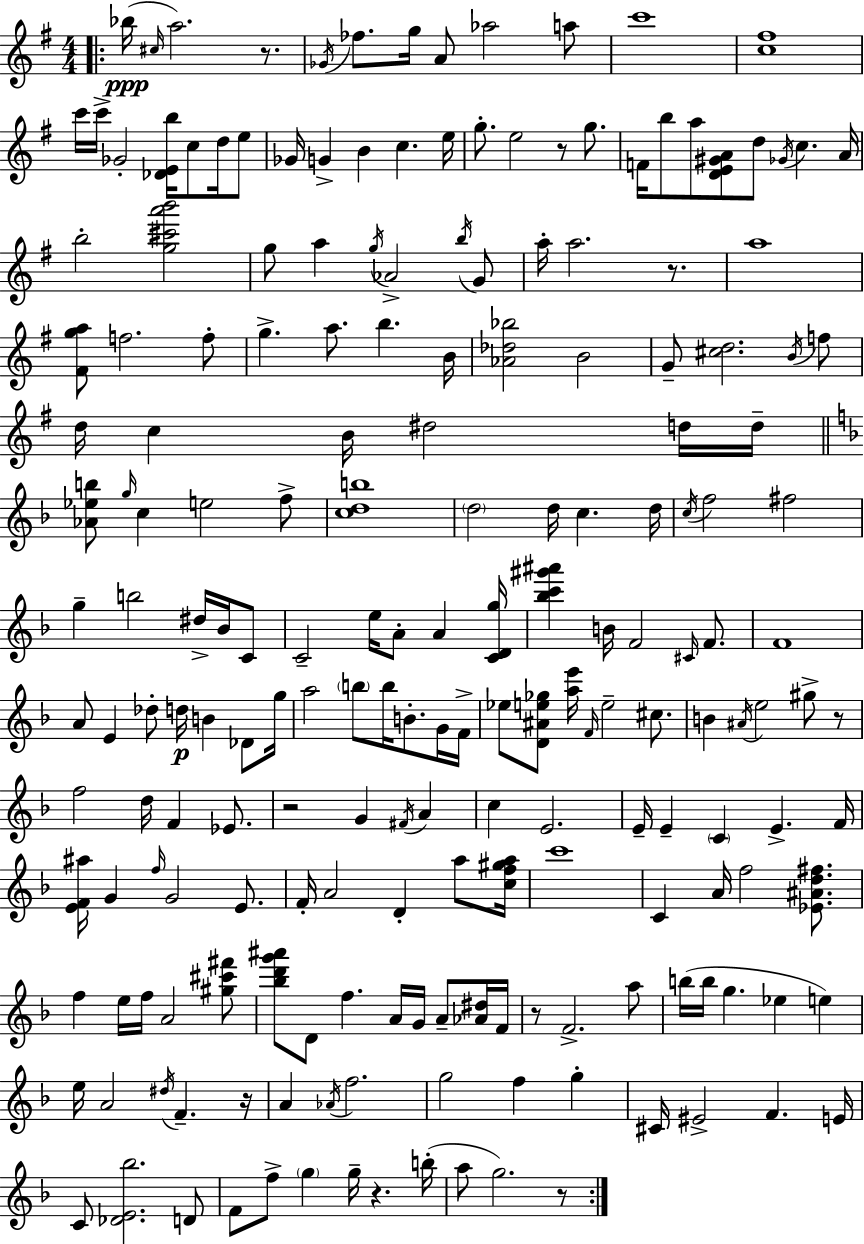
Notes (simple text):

Bb5/s {C#5/s} A5/h. R/e. {Gb4/s} Fb5/e. G5/s A4/e Ab5/h A5/e C6/w [C5,F#5]/w C6/s C6/s Gb4/h [Db4,E4,B5]/s C5/e D5/s E5/e Gb4/s G4/q B4/q C5/q. E5/s G5/e. E5/h R/e G5/e. F4/s B5/e A5/e [D4,E4,G#4,A4]/e D5/e {Gb4/s} C5/q. A4/s B5/h [G5,C#6,A6,B6]/h G5/e A5/q {G5/s} Ab4/h {B5/s} G4/e A5/s A5/h. R/e. A5/w [F#4,G5,A5]/e F5/h. F5/e G5/q. A5/e. B5/q. B4/s [Ab4,Db5,Bb5]/h B4/h G4/e [C#5,D5]/h. {B4/s} F5/e D5/s C5/q B4/s D#5/h D5/s D5/s [Ab4,Eb5,B5]/e {G5/s} C5/q E5/h F5/e [C5,D5,B5]/w D5/h D5/s C5/q. D5/s {C5/s} F5/h F#5/h G5/q B5/h D#5/s Bb4/s C4/e C4/h E5/s A4/e A4/q [C4,D4,G5]/s [Bb5,C6,G#6,A#6]/q B4/s F4/h {C#4/s} F4/e. F4/w A4/e E4/q Db5/e D5/s B4/q Db4/e G5/s A5/h B5/e B5/s B4/e. G4/s F4/s Eb5/e [D4,A#4,E5,Gb5]/e [A5,E6]/s {F4/s} E5/h C#5/e. B4/q {A#4/s} E5/h G#5/e R/e F5/h D5/s F4/q Eb4/e. R/h G4/q {F#4/s} A4/q C5/q E4/h. E4/s E4/q C4/q E4/q. F4/s [E4,F4,A#5]/s G4/q {F5/s} G4/h E4/e. F4/s A4/h D4/q A5/e [C5,F5,G#5,A5]/s C6/w C4/q A4/s F5/h [Eb4,A#4,D5,F#5]/e. F5/q E5/s F5/s A4/h [G#5,C#6,F#6]/e [Bb5,D6,G6,A#6]/e D4/e F5/q. A4/s G4/s A4/e [Ab4,D#5]/s F4/s R/e F4/h. A5/e B5/s B5/s G5/q. Eb5/q E5/q E5/s A4/h {D#5/s} F4/q. R/s A4/q {Ab4/s} F5/h. G5/h F5/q G5/q C#4/s E#4/h F4/q. E4/s C4/e [Db4,E4,Bb5]/h. D4/e F4/e F5/e G5/q G5/s R/q. B5/s A5/e G5/h. R/e